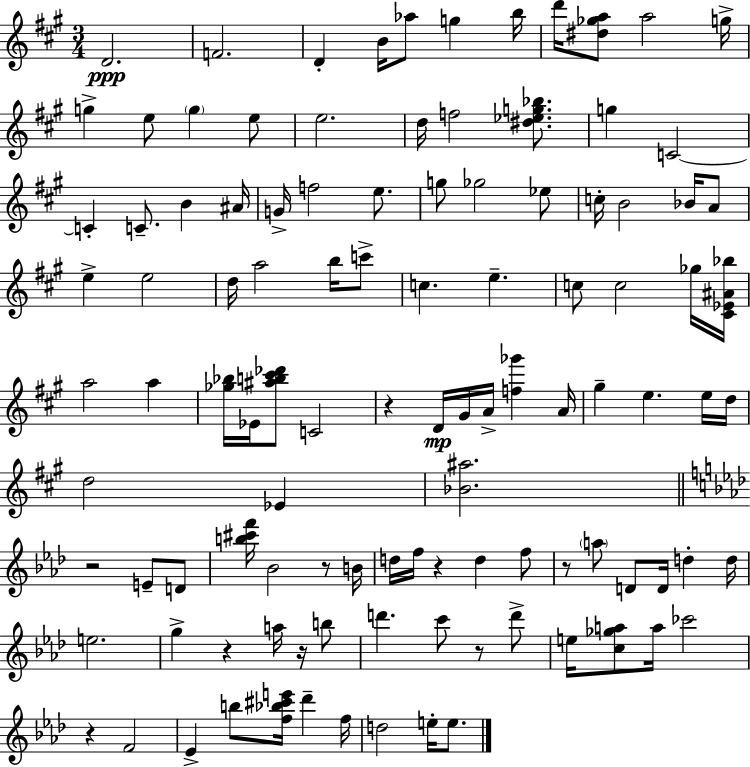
{
  \clef treble
  \numericTimeSignature
  \time 3/4
  \key a \major
  d'2.\ppp | f'2. | d'4-. b'16 aes''8 g''4 b''16 | d'''16 <dis'' ges'' a''>8 a''2 g''16-> | \break g''4-> e''8 \parenthesize g''4 e''8 | e''2. | d''16 f''2 <dis'' ees'' g'' bes''>8. | g''4 c'2~ | \break c'4-. c'8.-- b'4 ais'16 | g'16-> f''2 e''8. | g''8 ges''2 ees''8 | c''16-. b'2 bes'16 a'8 | \break e''4-> e''2 | d''16 a''2 b''16 c'''8-> | c''4. e''4.-- | c''8 c''2 ges''16 <cis' ees' ais' bes''>16 | \break a''2 a''4 | <ges'' bes''>16 ees'16 <ais'' b'' cis''' des'''>8 c'2 | r4 d'16\mp gis'16 a'16-> <f'' ges'''>4 a'16 | gis''4-- e''4. e''16 d''16 | \break d''2 ees'4 | <bes' ais''>2. | \bar "||" \break \key aes \major r2 e'8-- d'8 | <b'' cis''' f'''>16 bes'2 r8 b'16 | d''16 f''16 r4 d''4 f''8 | r8 \parenthesize a''8 d'8 d'16 d''4-. d''16 | \break e''2. | g''4-> r4 a''16 r16 b''8 | d'''4. c'''8 r8 d'''8-> | e''16 <c'' ges'' a''>8 a''16 ces'''2 | \break r4 f'2 | ees'4-> b''8 <f'' bes'' cis''' e'''>16 des'''4-- f''16 | d''2 e''16-. e''8. | \bar "|."
}